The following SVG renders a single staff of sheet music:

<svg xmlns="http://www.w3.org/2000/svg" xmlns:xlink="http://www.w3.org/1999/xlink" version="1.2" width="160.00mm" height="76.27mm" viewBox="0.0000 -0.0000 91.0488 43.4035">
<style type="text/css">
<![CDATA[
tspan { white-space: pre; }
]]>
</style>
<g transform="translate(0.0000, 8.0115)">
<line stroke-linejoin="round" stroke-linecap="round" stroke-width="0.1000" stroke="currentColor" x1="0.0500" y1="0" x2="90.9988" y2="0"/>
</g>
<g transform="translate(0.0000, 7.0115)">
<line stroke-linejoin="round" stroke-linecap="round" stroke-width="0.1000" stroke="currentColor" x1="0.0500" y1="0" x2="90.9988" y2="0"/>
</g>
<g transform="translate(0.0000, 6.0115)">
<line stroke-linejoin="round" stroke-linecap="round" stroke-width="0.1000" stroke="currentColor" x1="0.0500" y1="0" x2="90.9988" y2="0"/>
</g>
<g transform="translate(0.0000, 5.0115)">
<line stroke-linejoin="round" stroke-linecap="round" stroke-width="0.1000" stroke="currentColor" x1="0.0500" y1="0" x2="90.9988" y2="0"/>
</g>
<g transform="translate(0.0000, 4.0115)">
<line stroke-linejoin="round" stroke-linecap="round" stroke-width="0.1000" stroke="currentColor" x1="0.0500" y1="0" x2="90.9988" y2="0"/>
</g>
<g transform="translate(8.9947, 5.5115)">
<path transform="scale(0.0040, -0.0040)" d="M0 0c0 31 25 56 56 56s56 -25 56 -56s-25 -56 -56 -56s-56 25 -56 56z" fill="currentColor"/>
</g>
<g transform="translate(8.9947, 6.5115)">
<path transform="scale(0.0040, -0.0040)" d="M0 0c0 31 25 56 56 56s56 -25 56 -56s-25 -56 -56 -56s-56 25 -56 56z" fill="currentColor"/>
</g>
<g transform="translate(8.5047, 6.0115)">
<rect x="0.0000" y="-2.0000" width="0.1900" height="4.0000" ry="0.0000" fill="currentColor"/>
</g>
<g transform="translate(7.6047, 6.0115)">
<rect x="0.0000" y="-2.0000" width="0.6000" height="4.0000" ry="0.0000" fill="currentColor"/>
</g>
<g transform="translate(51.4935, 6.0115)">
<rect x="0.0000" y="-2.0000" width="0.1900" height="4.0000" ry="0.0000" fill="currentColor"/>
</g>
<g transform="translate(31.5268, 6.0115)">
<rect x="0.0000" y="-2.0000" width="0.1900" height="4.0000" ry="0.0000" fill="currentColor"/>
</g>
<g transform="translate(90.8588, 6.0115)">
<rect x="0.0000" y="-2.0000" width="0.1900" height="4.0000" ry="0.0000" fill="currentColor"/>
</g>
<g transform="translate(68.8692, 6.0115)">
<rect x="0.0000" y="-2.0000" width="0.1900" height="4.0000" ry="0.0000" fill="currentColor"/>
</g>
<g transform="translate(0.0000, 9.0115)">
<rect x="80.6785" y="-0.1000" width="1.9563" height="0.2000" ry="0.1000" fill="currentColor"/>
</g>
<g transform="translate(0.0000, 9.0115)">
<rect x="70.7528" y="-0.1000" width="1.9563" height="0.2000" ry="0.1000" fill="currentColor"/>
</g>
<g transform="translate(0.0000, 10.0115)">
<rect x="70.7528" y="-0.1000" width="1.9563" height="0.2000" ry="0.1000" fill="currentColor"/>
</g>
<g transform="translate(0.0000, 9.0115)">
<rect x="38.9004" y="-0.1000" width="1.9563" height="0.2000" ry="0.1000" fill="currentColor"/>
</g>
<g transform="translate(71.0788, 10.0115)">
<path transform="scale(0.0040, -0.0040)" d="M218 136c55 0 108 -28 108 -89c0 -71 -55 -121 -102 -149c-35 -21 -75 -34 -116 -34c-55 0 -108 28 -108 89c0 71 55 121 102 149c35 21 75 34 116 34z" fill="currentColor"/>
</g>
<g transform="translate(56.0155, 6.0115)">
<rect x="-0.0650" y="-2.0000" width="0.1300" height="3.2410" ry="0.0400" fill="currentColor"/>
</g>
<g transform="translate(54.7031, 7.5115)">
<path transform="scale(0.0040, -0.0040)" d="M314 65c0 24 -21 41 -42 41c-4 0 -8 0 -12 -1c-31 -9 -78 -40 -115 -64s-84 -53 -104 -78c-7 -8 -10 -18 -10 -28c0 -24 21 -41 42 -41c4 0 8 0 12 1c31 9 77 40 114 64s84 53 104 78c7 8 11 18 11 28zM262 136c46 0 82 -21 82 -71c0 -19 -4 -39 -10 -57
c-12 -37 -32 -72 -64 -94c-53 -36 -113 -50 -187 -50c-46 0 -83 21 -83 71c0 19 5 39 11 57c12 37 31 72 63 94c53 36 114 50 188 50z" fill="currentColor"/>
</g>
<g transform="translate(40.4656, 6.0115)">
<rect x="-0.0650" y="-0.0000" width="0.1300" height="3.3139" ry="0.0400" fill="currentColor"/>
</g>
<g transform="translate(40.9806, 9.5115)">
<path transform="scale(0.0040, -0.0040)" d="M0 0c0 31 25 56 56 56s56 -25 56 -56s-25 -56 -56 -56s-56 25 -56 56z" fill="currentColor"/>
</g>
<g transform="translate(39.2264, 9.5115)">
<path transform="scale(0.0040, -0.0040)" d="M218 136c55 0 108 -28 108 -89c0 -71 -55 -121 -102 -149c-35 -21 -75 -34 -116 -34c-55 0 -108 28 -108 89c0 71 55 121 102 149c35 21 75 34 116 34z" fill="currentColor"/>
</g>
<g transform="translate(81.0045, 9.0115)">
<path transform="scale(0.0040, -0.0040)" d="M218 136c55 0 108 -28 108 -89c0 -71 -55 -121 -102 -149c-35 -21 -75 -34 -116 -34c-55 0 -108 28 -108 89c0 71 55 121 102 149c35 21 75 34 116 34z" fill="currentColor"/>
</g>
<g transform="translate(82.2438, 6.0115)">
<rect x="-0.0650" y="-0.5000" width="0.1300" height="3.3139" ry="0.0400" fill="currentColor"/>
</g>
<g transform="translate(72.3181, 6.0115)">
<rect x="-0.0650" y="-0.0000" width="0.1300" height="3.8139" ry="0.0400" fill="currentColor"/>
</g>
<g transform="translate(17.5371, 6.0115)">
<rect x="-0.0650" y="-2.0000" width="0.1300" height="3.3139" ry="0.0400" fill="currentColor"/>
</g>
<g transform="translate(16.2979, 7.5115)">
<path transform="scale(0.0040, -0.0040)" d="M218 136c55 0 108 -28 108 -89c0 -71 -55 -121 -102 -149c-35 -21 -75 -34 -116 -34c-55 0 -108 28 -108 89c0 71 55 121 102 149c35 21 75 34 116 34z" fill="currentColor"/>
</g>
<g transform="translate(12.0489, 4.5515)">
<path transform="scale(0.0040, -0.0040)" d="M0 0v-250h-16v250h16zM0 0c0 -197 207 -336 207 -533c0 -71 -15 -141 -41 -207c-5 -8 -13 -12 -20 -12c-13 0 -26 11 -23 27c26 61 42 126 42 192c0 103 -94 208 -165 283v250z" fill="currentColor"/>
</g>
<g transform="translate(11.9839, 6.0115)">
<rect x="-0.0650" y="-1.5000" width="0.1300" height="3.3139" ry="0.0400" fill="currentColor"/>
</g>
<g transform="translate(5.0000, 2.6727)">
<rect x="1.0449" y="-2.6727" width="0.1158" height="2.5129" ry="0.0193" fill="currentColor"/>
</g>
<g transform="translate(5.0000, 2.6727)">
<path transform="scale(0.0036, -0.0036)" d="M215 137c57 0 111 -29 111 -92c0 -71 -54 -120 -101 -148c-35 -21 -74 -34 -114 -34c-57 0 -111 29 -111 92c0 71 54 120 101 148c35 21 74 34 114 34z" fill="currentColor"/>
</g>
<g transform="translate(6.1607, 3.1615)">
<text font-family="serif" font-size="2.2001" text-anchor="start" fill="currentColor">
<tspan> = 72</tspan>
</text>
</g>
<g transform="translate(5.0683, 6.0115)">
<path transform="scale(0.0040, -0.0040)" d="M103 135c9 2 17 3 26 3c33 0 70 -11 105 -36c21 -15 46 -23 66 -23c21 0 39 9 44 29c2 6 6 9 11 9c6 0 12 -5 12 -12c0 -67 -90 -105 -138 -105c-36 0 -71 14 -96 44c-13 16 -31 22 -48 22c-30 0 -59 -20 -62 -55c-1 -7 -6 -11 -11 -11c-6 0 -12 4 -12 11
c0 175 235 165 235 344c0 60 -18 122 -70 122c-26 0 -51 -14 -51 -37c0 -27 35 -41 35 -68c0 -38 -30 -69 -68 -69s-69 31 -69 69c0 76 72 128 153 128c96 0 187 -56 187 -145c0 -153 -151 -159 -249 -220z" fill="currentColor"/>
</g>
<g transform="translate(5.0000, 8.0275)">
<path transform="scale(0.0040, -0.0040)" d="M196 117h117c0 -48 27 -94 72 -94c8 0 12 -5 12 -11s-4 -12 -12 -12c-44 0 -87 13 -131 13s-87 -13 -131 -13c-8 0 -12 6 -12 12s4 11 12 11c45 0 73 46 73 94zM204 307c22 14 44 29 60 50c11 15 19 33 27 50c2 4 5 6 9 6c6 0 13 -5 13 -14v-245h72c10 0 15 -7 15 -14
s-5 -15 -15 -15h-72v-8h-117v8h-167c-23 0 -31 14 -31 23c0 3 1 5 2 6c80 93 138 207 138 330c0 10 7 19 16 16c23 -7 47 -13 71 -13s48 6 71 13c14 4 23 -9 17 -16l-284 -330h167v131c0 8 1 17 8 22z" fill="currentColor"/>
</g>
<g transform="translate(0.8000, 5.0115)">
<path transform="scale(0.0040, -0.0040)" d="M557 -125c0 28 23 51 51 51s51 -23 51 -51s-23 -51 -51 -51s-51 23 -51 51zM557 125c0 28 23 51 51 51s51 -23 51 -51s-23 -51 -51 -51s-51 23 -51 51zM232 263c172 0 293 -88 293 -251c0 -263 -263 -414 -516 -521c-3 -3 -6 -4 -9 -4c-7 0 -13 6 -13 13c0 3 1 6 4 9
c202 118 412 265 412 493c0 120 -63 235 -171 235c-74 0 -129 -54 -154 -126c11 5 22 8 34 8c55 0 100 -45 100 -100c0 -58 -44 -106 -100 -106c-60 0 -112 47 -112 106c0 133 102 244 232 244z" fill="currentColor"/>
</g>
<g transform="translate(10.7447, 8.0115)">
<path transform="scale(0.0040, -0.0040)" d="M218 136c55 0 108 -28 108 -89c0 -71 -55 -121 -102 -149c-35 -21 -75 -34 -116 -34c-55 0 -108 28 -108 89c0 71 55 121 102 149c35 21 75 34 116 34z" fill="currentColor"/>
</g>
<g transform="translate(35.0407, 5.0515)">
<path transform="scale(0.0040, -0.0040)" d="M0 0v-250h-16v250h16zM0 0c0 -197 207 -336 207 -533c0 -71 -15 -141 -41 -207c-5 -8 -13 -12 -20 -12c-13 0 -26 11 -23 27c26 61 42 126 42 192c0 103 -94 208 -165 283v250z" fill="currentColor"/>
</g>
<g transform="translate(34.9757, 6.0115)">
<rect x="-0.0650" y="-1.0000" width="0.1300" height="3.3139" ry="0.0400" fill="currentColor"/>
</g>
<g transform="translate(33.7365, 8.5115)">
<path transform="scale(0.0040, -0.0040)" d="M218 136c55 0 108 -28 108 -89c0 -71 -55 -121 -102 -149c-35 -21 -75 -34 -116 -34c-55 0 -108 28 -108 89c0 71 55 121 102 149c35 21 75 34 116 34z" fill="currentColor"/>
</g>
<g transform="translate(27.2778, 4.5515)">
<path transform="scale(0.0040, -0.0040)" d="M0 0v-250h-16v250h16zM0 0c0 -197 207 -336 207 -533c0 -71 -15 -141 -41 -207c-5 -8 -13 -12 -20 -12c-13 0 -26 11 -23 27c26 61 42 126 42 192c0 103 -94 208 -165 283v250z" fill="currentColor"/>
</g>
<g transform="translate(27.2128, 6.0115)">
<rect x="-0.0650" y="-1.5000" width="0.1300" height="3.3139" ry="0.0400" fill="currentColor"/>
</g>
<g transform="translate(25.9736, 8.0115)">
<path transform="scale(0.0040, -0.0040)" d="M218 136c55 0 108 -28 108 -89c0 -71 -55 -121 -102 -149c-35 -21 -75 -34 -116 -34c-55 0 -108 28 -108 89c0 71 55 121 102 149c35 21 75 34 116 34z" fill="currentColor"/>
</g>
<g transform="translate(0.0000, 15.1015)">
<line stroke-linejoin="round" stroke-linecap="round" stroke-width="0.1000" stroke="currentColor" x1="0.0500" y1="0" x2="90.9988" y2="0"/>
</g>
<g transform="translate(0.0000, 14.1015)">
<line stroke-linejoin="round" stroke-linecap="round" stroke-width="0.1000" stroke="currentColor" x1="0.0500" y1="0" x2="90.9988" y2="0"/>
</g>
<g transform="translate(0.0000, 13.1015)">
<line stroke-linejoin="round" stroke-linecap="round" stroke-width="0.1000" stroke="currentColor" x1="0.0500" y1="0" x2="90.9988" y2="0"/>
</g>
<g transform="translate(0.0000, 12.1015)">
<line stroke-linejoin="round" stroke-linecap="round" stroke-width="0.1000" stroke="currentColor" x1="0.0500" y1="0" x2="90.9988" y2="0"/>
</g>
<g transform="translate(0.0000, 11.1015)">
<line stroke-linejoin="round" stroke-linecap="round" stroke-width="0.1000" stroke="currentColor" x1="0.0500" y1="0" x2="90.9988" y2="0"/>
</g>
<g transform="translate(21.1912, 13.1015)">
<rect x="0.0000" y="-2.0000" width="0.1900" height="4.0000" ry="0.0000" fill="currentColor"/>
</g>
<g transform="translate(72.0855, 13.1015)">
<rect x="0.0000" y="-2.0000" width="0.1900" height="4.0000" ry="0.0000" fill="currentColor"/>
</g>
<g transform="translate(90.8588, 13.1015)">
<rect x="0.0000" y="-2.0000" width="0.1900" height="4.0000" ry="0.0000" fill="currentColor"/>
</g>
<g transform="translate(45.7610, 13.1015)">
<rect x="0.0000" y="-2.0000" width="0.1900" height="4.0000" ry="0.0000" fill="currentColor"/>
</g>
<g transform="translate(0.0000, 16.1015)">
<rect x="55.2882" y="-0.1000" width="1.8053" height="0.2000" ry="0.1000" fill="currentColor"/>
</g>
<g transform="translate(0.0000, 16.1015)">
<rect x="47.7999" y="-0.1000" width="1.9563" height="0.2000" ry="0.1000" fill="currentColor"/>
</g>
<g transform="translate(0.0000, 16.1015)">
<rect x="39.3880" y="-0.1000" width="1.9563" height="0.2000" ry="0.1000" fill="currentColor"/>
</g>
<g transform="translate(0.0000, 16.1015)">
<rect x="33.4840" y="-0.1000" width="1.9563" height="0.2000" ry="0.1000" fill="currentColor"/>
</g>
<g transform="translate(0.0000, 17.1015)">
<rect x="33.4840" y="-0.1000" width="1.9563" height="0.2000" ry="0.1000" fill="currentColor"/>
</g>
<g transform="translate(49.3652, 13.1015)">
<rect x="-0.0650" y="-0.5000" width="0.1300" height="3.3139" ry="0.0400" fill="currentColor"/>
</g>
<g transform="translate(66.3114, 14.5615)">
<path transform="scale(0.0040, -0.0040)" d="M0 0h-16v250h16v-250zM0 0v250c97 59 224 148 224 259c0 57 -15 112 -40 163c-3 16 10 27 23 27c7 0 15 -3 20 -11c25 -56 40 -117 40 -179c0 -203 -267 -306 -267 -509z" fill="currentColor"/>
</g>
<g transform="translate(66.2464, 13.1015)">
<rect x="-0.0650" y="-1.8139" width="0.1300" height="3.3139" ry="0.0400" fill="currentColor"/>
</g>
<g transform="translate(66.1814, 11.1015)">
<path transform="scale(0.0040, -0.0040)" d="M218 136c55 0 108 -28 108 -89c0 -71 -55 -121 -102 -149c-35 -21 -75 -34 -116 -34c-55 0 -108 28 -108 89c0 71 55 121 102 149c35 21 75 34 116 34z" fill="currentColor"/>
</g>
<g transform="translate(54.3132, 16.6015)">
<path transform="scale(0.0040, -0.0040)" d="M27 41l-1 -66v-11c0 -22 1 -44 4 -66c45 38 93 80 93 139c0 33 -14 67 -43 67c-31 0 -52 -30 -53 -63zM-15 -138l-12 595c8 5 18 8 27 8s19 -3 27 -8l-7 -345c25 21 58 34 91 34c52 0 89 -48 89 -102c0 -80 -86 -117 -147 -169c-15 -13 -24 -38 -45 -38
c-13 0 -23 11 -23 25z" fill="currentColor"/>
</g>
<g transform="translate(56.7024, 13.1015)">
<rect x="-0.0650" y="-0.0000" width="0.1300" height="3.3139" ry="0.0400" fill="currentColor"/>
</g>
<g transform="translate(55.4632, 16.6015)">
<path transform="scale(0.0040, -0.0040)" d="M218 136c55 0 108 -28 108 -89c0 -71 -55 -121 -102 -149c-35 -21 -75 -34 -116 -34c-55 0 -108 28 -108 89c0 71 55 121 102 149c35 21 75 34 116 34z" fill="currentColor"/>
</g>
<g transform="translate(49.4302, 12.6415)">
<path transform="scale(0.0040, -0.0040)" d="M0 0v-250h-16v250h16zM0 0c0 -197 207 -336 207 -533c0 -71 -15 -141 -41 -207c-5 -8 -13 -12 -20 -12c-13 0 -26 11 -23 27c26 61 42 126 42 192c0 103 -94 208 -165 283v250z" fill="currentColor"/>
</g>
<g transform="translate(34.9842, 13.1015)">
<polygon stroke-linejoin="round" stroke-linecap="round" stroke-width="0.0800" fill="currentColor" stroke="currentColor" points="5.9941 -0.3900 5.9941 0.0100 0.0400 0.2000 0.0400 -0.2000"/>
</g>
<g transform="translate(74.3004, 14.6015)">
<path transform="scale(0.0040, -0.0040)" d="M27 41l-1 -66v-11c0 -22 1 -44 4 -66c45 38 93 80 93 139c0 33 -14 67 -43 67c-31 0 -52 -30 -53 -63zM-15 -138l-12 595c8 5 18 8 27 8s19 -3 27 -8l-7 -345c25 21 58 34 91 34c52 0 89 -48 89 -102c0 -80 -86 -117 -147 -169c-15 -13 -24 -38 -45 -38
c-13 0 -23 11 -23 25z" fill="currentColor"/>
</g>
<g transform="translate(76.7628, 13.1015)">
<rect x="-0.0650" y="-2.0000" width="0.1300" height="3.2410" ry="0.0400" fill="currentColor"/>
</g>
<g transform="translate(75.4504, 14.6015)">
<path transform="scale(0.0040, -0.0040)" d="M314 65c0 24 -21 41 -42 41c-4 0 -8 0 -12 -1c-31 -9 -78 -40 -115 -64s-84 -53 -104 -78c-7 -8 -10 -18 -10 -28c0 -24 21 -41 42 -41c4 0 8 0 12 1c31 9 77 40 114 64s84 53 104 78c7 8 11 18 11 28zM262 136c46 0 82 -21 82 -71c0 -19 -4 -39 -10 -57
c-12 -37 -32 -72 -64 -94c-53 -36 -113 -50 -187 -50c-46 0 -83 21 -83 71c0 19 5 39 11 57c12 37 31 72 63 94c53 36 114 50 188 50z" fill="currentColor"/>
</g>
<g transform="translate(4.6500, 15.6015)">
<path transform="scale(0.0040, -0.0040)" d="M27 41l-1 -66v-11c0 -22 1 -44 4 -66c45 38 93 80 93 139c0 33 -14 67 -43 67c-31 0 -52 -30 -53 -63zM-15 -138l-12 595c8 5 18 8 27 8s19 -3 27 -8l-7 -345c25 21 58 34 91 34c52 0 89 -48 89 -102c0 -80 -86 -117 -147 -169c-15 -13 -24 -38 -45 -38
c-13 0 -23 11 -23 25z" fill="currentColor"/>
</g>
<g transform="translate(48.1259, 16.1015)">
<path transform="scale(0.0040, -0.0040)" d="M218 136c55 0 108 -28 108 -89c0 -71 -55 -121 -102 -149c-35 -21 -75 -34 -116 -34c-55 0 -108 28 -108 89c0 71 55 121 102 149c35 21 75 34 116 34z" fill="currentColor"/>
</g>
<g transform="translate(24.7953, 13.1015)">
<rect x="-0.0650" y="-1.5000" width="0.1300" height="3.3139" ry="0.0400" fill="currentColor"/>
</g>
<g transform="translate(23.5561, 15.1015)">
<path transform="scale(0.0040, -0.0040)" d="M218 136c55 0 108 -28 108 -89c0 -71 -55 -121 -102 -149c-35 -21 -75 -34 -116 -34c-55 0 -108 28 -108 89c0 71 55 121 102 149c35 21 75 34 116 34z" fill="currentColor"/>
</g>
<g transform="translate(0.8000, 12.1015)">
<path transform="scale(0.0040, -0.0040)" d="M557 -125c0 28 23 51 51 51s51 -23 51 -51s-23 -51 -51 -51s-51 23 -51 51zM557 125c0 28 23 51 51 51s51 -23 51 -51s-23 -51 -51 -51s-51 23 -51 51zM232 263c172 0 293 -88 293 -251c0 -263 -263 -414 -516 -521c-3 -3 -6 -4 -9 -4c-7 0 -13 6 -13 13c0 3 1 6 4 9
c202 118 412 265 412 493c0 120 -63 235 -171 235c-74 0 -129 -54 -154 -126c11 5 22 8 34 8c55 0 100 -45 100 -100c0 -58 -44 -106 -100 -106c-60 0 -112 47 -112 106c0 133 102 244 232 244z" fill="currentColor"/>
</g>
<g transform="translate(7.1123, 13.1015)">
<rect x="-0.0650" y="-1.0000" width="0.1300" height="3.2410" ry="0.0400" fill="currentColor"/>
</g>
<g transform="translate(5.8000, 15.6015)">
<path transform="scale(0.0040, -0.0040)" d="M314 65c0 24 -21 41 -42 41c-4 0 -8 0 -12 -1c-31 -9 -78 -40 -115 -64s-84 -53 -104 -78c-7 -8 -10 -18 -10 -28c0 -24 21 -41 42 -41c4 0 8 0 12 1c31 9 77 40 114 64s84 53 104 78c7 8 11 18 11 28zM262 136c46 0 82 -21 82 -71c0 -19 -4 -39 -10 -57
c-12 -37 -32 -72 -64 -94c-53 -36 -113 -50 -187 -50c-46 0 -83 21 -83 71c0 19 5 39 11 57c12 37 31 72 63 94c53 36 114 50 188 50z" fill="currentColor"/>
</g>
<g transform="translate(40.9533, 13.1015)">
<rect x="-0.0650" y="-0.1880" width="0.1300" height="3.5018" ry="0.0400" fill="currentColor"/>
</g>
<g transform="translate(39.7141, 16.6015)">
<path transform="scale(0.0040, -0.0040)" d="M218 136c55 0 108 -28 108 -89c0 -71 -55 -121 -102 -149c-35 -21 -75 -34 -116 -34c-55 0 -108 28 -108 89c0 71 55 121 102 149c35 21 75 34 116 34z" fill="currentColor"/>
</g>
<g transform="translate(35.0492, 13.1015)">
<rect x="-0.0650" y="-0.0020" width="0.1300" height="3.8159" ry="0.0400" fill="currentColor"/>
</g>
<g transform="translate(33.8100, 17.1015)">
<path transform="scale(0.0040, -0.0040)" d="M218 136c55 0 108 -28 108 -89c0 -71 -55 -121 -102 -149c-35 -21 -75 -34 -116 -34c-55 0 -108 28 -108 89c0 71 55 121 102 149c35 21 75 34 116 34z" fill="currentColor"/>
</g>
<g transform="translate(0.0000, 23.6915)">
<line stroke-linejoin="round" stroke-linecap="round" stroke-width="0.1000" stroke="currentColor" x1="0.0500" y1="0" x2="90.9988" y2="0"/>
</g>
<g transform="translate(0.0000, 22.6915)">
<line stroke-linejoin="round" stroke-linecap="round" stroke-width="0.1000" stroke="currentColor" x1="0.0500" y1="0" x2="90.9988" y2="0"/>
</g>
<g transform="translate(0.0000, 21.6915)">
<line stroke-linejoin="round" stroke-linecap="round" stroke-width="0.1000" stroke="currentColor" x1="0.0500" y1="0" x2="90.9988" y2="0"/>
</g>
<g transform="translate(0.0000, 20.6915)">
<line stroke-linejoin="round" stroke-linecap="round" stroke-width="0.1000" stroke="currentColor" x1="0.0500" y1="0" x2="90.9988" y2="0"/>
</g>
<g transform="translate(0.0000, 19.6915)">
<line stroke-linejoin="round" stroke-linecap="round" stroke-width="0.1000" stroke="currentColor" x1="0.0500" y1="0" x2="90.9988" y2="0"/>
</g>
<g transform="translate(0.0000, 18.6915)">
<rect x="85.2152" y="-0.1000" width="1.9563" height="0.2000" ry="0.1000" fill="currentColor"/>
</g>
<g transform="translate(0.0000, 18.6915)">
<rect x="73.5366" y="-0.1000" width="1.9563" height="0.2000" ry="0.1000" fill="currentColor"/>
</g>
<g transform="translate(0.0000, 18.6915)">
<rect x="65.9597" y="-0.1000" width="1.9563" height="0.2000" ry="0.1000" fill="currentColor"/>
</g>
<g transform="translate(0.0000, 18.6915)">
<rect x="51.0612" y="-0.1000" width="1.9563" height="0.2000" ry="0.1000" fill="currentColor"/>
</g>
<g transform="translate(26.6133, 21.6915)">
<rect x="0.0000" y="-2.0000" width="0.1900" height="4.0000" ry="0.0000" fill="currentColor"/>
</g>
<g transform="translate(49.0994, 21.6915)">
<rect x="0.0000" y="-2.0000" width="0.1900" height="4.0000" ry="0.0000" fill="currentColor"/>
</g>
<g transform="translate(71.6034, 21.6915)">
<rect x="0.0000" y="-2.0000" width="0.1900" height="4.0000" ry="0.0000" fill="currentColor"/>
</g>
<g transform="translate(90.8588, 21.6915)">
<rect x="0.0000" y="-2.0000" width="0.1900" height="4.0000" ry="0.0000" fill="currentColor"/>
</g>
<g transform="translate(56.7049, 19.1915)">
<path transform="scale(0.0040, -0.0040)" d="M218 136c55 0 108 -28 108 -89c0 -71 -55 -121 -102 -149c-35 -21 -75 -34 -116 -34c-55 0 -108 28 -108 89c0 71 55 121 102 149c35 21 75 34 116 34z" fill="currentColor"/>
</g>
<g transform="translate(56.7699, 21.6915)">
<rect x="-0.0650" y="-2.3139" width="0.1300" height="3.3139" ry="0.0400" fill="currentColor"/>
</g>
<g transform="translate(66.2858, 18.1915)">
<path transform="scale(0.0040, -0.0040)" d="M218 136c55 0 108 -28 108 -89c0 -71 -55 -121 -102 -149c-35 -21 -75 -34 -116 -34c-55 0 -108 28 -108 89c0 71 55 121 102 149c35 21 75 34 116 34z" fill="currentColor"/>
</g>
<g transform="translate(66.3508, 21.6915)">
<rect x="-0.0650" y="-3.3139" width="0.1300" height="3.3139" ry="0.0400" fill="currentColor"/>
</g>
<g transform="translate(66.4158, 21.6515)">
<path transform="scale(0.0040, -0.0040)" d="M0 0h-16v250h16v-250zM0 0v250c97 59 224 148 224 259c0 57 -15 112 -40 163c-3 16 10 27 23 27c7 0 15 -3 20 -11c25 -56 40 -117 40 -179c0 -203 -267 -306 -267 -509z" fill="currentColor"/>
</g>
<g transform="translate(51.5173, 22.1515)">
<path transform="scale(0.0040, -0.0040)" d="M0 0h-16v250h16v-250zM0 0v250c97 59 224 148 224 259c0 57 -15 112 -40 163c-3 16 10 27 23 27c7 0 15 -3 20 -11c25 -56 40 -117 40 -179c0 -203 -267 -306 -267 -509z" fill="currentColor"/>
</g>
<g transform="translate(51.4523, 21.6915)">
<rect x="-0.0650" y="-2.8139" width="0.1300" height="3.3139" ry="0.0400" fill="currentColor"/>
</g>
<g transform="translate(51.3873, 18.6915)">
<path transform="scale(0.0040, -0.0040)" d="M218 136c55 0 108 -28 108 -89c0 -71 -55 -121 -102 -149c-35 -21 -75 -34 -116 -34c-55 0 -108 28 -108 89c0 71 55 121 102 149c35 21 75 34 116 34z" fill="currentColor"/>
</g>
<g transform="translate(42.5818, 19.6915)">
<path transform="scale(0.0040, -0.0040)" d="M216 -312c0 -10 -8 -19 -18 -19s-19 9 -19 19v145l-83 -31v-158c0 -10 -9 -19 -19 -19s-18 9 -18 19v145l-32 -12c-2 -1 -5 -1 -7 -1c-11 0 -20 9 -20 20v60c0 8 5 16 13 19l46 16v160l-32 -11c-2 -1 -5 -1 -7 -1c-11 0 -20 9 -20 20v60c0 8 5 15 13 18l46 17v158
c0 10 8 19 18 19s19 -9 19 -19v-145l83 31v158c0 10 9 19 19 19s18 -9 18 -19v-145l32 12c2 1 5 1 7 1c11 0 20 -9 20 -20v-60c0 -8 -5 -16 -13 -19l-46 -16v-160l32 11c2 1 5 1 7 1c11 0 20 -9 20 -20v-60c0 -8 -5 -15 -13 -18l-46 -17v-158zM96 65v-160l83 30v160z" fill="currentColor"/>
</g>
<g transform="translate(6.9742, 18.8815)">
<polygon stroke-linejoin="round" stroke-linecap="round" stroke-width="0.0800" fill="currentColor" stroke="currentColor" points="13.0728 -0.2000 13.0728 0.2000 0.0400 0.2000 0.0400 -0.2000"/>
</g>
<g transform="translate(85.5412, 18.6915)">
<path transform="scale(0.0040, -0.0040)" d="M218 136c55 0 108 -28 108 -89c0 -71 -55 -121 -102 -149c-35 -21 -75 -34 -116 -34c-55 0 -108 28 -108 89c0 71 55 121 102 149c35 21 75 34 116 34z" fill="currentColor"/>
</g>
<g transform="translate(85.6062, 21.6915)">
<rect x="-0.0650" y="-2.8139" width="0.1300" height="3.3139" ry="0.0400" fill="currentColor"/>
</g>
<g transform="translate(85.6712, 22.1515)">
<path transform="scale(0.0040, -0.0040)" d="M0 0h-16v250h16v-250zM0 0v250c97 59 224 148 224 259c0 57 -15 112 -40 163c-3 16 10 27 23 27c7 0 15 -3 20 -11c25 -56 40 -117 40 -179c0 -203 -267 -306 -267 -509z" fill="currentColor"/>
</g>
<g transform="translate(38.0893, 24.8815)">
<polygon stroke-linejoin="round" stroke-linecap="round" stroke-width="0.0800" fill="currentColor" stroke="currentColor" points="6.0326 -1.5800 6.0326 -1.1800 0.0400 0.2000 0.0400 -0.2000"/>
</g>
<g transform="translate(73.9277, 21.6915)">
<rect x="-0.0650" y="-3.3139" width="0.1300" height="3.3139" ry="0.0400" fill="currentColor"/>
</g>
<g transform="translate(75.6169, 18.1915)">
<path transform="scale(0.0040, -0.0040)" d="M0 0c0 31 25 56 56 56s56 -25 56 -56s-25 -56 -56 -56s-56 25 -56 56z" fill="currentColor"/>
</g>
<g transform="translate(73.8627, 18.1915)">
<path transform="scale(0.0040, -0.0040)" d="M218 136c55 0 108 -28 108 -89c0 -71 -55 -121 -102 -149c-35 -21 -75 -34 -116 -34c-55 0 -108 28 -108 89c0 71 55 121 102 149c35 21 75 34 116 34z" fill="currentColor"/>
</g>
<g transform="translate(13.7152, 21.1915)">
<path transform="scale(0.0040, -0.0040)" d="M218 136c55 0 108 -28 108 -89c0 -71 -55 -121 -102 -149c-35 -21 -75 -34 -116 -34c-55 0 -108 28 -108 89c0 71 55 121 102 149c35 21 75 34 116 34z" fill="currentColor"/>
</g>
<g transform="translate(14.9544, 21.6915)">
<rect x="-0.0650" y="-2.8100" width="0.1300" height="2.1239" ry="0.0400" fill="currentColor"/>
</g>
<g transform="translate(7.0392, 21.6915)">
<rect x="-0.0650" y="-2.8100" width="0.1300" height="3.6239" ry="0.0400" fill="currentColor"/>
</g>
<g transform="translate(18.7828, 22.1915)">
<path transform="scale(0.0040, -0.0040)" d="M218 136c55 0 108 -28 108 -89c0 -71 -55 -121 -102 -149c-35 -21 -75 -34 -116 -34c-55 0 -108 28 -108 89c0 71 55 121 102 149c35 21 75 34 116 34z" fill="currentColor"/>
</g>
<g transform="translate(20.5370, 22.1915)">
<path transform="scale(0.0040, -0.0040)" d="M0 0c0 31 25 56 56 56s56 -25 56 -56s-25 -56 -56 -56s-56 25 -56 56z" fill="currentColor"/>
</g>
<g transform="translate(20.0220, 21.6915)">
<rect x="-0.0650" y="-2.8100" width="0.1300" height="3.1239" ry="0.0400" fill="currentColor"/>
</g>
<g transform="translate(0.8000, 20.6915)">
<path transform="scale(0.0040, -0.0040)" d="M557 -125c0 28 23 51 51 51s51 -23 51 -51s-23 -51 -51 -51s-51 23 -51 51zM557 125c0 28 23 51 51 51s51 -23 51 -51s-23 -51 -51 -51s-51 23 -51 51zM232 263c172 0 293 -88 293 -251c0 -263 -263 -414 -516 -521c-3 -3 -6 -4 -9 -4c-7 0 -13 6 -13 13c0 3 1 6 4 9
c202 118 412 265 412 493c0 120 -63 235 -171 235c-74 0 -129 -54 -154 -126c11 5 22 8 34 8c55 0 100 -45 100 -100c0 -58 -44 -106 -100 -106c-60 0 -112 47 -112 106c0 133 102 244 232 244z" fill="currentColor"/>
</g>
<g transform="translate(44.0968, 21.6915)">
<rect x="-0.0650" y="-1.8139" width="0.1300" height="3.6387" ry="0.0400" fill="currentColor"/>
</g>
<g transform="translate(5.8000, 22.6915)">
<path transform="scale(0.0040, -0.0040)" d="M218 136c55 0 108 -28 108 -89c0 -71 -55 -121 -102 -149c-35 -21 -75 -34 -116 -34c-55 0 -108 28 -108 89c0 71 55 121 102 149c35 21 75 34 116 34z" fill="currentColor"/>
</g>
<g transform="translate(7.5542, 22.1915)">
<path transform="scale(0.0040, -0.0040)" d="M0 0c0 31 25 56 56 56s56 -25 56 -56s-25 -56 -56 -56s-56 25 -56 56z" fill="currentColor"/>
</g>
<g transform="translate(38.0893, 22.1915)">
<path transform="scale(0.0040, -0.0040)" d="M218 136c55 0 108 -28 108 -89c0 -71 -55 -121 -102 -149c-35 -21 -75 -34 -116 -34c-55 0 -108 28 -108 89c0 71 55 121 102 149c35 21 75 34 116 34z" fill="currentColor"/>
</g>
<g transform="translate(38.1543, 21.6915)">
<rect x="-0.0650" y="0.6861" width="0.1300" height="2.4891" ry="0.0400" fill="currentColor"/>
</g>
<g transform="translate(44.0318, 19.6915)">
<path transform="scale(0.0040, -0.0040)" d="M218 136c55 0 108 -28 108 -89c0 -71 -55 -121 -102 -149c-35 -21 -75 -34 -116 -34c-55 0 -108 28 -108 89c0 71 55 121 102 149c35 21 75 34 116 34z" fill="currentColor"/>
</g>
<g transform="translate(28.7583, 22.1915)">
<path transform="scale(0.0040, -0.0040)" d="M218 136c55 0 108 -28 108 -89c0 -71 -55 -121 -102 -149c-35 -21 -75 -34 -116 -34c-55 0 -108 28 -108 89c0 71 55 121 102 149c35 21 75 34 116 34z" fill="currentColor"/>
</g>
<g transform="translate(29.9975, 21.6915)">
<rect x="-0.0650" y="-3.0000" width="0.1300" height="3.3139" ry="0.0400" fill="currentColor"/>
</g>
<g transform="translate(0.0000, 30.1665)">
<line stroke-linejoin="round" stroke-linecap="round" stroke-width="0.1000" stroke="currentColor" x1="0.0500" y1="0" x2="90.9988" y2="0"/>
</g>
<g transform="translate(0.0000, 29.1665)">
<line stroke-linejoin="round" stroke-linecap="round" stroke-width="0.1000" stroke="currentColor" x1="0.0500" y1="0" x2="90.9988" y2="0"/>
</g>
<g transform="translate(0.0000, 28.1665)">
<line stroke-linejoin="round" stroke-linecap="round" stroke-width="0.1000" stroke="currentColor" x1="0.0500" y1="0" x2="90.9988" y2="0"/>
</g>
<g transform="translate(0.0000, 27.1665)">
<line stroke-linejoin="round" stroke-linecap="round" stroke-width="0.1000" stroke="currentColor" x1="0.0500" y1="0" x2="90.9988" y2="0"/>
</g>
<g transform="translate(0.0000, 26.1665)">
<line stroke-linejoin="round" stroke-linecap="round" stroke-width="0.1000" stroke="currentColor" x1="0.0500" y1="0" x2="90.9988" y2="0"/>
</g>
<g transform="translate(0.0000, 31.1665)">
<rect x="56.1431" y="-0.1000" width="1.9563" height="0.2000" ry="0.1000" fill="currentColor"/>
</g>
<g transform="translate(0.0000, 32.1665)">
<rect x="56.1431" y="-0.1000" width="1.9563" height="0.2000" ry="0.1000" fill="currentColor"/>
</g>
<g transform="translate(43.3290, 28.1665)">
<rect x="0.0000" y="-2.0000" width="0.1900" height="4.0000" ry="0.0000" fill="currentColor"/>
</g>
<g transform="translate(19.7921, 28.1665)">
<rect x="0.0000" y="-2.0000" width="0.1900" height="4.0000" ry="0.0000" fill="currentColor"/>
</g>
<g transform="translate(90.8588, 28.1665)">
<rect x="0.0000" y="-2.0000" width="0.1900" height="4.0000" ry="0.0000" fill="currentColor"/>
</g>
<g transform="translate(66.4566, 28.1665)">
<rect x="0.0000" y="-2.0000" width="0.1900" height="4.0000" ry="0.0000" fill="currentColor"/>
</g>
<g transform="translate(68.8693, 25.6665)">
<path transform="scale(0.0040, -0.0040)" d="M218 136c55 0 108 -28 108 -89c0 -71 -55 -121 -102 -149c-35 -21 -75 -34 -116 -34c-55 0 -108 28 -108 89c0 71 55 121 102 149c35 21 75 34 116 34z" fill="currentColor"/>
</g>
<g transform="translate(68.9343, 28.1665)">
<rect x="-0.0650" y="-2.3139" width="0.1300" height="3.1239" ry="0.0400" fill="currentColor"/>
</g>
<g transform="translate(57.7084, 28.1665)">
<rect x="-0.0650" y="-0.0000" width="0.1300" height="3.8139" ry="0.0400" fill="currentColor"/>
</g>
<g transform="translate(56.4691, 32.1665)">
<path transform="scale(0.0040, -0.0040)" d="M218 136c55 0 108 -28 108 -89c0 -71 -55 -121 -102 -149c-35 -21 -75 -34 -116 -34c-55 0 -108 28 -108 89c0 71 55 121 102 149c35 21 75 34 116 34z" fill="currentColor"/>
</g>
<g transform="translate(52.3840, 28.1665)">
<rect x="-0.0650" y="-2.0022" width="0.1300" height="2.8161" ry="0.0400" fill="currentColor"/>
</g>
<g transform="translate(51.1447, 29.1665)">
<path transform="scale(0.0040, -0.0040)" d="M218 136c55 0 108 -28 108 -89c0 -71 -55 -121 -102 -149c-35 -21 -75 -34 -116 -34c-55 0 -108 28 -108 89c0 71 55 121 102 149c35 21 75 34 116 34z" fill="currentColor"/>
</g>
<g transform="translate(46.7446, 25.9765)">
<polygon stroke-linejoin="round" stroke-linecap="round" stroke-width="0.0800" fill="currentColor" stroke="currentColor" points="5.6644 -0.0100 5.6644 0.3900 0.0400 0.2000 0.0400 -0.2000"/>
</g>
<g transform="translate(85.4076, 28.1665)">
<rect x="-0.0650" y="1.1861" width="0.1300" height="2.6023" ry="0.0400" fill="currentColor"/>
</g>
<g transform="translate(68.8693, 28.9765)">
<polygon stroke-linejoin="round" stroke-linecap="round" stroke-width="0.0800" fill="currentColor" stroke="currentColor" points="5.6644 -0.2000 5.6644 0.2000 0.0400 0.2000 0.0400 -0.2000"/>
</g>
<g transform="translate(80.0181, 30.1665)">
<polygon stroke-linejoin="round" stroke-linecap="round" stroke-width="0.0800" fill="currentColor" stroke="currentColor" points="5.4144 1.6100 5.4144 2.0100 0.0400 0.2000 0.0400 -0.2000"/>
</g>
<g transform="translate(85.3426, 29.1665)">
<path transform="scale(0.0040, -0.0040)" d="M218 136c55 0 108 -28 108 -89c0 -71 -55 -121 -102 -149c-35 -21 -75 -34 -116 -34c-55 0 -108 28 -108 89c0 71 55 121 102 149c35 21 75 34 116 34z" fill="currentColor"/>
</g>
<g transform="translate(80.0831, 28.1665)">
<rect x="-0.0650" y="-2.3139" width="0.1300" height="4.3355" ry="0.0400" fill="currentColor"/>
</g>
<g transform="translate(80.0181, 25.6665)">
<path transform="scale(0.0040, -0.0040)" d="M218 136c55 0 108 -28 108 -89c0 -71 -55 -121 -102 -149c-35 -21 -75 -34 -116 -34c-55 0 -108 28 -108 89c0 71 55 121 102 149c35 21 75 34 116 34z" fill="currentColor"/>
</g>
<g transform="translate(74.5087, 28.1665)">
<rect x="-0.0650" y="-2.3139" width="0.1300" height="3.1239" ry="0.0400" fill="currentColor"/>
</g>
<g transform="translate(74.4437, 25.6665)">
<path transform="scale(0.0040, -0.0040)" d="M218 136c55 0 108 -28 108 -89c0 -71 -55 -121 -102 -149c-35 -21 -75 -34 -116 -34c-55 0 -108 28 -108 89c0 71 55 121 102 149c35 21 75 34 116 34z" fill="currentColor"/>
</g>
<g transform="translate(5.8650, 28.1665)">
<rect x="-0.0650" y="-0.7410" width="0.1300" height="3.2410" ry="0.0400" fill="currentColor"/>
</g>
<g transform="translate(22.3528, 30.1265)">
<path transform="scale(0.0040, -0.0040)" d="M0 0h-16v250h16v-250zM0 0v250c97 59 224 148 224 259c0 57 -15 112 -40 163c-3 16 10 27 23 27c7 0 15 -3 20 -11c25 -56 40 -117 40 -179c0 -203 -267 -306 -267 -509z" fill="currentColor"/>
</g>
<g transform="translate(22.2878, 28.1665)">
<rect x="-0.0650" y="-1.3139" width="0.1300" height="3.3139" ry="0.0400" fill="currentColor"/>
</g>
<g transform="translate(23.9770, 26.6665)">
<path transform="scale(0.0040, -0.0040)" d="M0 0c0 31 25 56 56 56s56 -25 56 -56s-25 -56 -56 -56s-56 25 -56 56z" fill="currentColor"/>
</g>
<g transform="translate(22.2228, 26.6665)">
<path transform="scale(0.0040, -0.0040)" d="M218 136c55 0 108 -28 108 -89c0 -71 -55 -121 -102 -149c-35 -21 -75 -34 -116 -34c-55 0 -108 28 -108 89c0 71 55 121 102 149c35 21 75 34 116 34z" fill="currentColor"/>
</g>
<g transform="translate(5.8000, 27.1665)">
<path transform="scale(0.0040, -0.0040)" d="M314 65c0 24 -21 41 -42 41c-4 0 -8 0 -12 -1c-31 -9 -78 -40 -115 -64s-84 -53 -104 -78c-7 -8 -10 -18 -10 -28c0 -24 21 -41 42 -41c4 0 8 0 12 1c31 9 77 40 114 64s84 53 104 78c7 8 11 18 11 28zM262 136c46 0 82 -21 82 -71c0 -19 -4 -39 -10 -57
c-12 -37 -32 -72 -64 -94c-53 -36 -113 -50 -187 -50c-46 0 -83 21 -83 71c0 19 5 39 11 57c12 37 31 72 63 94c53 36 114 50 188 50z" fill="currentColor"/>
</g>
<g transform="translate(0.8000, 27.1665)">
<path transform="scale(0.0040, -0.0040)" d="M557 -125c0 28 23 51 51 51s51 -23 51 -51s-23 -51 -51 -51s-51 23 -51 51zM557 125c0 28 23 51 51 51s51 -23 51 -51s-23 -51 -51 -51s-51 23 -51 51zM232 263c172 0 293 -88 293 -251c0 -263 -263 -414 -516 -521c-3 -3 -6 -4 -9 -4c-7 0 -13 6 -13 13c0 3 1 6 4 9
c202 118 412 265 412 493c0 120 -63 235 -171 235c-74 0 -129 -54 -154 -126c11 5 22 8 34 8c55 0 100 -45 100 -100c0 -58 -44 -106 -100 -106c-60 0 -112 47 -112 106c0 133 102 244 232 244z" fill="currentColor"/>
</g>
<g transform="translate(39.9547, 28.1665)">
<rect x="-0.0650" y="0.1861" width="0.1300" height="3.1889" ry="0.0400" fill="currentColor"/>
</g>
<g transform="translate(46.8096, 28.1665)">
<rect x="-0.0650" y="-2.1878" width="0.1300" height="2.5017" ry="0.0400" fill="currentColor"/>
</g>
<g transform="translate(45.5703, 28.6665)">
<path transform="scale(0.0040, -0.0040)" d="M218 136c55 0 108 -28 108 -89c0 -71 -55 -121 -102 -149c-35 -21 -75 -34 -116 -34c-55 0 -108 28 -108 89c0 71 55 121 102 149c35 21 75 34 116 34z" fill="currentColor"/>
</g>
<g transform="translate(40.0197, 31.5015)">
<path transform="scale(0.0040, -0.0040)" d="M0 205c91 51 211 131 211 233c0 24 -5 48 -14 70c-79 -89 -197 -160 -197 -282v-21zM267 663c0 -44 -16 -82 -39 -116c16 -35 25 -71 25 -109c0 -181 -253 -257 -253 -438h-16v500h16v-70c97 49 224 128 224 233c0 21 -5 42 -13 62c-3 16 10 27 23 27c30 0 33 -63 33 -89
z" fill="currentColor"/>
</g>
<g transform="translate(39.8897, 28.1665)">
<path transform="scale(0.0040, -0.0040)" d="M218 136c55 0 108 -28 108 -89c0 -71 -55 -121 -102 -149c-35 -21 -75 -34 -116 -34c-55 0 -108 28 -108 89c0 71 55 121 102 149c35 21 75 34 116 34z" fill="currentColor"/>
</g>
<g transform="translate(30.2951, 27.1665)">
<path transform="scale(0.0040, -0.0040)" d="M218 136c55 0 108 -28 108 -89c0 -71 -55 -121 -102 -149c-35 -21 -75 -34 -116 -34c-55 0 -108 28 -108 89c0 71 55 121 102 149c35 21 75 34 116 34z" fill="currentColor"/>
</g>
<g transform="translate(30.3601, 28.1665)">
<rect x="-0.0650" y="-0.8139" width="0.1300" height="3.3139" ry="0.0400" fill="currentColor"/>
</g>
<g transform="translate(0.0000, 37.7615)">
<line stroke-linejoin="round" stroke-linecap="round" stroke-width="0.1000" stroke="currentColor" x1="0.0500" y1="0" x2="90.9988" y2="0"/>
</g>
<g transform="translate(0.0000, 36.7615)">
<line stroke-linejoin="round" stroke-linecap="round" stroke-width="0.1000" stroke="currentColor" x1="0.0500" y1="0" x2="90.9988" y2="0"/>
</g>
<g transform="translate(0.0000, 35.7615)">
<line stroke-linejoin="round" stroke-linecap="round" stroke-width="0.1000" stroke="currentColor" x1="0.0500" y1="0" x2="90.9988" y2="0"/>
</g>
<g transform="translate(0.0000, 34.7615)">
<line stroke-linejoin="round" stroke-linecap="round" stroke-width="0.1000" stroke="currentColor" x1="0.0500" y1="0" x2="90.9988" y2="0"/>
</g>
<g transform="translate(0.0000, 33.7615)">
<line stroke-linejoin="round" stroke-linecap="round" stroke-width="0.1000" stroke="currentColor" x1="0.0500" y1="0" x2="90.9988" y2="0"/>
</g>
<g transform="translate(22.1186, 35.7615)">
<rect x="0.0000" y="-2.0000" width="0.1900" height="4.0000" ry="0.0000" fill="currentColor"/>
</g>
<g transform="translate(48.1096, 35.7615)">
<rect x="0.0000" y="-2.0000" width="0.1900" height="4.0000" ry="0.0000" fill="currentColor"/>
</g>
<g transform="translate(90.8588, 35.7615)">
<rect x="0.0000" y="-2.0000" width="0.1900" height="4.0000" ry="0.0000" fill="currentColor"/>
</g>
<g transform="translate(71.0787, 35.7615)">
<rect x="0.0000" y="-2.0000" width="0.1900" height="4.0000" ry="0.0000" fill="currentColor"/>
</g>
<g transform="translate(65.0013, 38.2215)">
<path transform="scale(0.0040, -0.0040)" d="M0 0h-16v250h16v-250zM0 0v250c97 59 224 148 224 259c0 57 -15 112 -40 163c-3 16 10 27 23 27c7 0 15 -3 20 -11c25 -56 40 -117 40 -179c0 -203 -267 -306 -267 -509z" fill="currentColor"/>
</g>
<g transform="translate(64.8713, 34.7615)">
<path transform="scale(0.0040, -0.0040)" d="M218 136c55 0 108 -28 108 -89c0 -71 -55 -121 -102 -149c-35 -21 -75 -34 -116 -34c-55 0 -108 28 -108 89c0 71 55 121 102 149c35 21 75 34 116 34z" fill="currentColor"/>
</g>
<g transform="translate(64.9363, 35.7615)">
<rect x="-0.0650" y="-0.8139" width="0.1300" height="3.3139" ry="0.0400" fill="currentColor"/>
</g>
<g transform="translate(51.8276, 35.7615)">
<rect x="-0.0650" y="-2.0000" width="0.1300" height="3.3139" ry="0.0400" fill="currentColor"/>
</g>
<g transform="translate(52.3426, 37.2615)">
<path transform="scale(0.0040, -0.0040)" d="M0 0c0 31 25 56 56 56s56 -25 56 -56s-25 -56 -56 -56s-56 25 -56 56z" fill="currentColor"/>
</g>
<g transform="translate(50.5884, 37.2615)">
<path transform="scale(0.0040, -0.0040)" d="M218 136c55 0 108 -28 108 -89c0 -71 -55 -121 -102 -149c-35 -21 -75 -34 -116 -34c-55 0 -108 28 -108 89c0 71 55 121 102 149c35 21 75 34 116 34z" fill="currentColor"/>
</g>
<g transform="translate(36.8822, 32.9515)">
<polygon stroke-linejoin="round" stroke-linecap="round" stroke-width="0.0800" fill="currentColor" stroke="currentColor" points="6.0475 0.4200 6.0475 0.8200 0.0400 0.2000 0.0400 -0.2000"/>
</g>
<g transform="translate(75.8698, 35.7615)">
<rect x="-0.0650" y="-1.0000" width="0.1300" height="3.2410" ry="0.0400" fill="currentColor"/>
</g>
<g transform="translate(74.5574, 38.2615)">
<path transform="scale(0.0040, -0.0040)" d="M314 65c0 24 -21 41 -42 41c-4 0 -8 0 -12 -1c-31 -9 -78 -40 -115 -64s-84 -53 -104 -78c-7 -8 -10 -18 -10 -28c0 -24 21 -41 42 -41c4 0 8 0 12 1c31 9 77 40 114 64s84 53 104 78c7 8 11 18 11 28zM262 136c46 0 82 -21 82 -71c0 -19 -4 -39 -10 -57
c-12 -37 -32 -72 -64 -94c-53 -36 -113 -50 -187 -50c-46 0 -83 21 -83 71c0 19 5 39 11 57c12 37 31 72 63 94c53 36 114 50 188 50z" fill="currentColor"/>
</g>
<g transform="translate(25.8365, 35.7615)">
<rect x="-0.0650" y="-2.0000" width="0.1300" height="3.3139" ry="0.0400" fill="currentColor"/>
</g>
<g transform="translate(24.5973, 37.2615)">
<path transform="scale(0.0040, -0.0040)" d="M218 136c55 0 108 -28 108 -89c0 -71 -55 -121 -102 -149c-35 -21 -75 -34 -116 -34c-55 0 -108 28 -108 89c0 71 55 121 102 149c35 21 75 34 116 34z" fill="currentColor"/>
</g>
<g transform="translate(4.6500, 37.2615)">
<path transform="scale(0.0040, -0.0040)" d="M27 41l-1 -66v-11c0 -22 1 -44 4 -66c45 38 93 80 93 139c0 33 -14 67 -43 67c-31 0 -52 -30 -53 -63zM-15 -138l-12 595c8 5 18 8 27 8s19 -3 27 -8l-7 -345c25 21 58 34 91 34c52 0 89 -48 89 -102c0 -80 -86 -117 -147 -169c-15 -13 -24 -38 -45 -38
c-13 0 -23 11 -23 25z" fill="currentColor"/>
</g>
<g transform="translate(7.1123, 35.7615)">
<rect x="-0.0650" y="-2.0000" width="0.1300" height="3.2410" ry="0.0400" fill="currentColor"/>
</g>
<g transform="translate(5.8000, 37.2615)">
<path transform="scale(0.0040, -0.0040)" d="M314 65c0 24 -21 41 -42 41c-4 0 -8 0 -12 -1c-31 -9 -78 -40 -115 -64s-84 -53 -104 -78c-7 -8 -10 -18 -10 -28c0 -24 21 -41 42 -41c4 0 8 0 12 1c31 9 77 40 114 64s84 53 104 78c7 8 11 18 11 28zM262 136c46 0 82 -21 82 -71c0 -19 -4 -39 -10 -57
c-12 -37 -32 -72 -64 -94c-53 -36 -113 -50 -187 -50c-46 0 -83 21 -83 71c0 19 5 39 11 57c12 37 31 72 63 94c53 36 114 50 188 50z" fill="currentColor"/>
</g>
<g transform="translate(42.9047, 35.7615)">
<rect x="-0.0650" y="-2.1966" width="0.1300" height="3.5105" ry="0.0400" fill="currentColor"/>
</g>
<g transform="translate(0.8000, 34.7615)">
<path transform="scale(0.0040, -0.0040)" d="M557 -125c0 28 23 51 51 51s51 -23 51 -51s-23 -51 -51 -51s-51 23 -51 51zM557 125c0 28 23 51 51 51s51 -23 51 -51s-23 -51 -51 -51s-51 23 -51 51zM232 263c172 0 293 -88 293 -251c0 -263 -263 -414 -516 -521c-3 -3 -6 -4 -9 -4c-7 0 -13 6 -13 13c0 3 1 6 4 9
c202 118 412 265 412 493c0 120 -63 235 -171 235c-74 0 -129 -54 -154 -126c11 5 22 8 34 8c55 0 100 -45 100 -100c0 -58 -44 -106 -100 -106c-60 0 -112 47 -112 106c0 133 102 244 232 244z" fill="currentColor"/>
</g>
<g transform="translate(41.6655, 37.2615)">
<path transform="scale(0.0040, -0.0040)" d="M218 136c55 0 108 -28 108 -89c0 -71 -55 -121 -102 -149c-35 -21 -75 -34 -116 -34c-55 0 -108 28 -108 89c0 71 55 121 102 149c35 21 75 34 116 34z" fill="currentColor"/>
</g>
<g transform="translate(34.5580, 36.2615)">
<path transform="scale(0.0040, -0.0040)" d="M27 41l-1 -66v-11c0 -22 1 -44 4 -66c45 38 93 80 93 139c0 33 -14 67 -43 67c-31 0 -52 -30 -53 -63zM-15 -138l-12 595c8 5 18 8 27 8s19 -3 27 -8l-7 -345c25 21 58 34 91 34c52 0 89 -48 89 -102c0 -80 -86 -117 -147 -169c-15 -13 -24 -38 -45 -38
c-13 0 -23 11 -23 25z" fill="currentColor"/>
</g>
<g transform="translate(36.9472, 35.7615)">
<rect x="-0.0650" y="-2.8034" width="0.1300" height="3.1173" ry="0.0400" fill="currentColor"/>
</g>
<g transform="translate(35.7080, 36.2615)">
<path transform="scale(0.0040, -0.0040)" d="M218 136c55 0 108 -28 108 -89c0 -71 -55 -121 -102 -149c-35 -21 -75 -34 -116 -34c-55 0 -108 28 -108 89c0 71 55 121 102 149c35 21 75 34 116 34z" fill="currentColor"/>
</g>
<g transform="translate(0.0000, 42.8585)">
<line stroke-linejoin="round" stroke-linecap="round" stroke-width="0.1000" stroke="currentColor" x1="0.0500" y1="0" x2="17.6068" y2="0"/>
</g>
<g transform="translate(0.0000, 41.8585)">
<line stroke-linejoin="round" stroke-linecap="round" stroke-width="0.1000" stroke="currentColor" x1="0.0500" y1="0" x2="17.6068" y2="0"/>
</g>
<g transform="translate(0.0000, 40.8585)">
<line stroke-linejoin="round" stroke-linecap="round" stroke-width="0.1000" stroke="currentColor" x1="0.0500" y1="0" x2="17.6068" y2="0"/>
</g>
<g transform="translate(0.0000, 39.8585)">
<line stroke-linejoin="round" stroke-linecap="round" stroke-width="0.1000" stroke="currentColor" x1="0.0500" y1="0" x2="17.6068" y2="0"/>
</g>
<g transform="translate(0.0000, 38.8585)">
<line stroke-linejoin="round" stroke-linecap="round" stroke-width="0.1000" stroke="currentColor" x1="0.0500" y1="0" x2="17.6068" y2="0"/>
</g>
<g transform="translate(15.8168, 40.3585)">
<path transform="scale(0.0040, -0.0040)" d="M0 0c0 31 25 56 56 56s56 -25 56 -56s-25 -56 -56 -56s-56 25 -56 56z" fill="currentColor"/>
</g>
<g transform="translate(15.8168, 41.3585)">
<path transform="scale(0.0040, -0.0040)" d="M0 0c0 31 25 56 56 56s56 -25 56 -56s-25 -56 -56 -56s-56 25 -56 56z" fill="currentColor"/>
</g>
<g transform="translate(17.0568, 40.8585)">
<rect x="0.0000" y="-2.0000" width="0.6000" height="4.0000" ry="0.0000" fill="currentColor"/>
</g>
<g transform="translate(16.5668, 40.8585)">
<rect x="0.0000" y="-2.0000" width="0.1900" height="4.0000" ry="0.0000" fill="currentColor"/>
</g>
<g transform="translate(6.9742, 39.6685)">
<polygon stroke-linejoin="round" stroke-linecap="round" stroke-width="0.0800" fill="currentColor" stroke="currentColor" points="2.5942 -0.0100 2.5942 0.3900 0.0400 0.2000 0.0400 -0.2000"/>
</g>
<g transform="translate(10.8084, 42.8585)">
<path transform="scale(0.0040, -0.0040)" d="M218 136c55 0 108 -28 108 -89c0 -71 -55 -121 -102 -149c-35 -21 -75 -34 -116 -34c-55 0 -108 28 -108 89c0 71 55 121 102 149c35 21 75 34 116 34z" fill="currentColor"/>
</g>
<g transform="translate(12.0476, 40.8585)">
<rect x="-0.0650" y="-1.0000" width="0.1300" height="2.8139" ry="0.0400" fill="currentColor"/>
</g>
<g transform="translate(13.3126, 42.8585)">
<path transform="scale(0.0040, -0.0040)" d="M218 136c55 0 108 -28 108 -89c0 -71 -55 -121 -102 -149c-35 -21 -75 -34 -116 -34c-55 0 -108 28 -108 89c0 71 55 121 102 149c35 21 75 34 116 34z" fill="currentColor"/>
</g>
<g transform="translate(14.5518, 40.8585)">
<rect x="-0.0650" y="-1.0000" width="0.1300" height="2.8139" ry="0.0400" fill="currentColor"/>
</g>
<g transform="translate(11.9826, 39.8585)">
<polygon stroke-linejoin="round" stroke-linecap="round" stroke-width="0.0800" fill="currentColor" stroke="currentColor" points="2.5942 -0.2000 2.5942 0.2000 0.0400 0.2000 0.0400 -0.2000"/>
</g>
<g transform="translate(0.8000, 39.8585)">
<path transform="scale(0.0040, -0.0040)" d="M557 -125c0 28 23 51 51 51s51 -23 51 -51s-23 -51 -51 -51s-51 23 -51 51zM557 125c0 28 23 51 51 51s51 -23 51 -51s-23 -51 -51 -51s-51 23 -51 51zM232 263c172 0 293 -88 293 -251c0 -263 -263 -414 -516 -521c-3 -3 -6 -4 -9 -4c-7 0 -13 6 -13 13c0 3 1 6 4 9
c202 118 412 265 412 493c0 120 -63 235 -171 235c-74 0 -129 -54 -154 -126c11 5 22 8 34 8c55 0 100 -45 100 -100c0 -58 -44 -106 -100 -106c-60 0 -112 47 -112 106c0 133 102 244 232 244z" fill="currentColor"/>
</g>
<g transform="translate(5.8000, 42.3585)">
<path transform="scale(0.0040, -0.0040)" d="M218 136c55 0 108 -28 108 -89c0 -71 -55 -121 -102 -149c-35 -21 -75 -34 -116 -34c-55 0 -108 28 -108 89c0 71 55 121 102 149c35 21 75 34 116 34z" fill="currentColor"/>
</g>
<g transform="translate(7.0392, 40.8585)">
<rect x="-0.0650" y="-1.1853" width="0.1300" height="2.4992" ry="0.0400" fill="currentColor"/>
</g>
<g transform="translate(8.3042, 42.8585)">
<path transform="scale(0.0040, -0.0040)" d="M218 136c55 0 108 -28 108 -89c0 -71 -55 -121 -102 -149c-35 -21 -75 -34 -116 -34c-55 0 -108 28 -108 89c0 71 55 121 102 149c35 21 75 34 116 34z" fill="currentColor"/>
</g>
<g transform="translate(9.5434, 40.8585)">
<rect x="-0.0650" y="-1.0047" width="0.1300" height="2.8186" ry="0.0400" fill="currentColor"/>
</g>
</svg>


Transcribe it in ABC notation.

X:1
T:
M:2/4
L:1/8
Q:1/4=72
K:C clef=bass
|: G,, A,,2 G,, | F,, D,,3 | A,,4 | C,,2 E,,2 |
_F,,4 | G,,2 C,, D,, | E,, _D,,2 A, | _A,,4 |
B,,3/2 E, C,3/2 | C,2 C, ^A, | C B,2 D | D3 C |
F,4 | G,3/2 F,2 D,/2 | C, B,, C,,2 | B, B, B, B,, |
_A,,4 | A,,2 _C, A,, | A,,3 F, | F,,4 |
A,, G,, G,, G,, :|